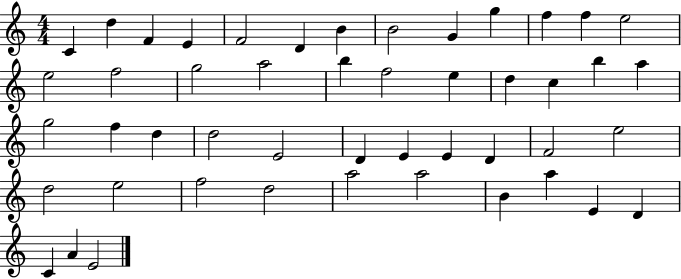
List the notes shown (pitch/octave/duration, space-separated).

C4/q D5/q F4/q E4/q F4/h D4/q B4/q B4/h G4/q G5/q F5/q F5/q E5/h E5/h F5/h G5/h A5/h B5/q F5/h E5/q D5/q C5/q B5/q A5/q G5/h F5/q D5/q D5/h E4/h D4/q E4/q E4/q D4/q F4/h E5/h D5/h E5/h F5/h D5/h A5/h A5/h B4/q A5/q E4/q D4/q C4/q A4/q E4/h